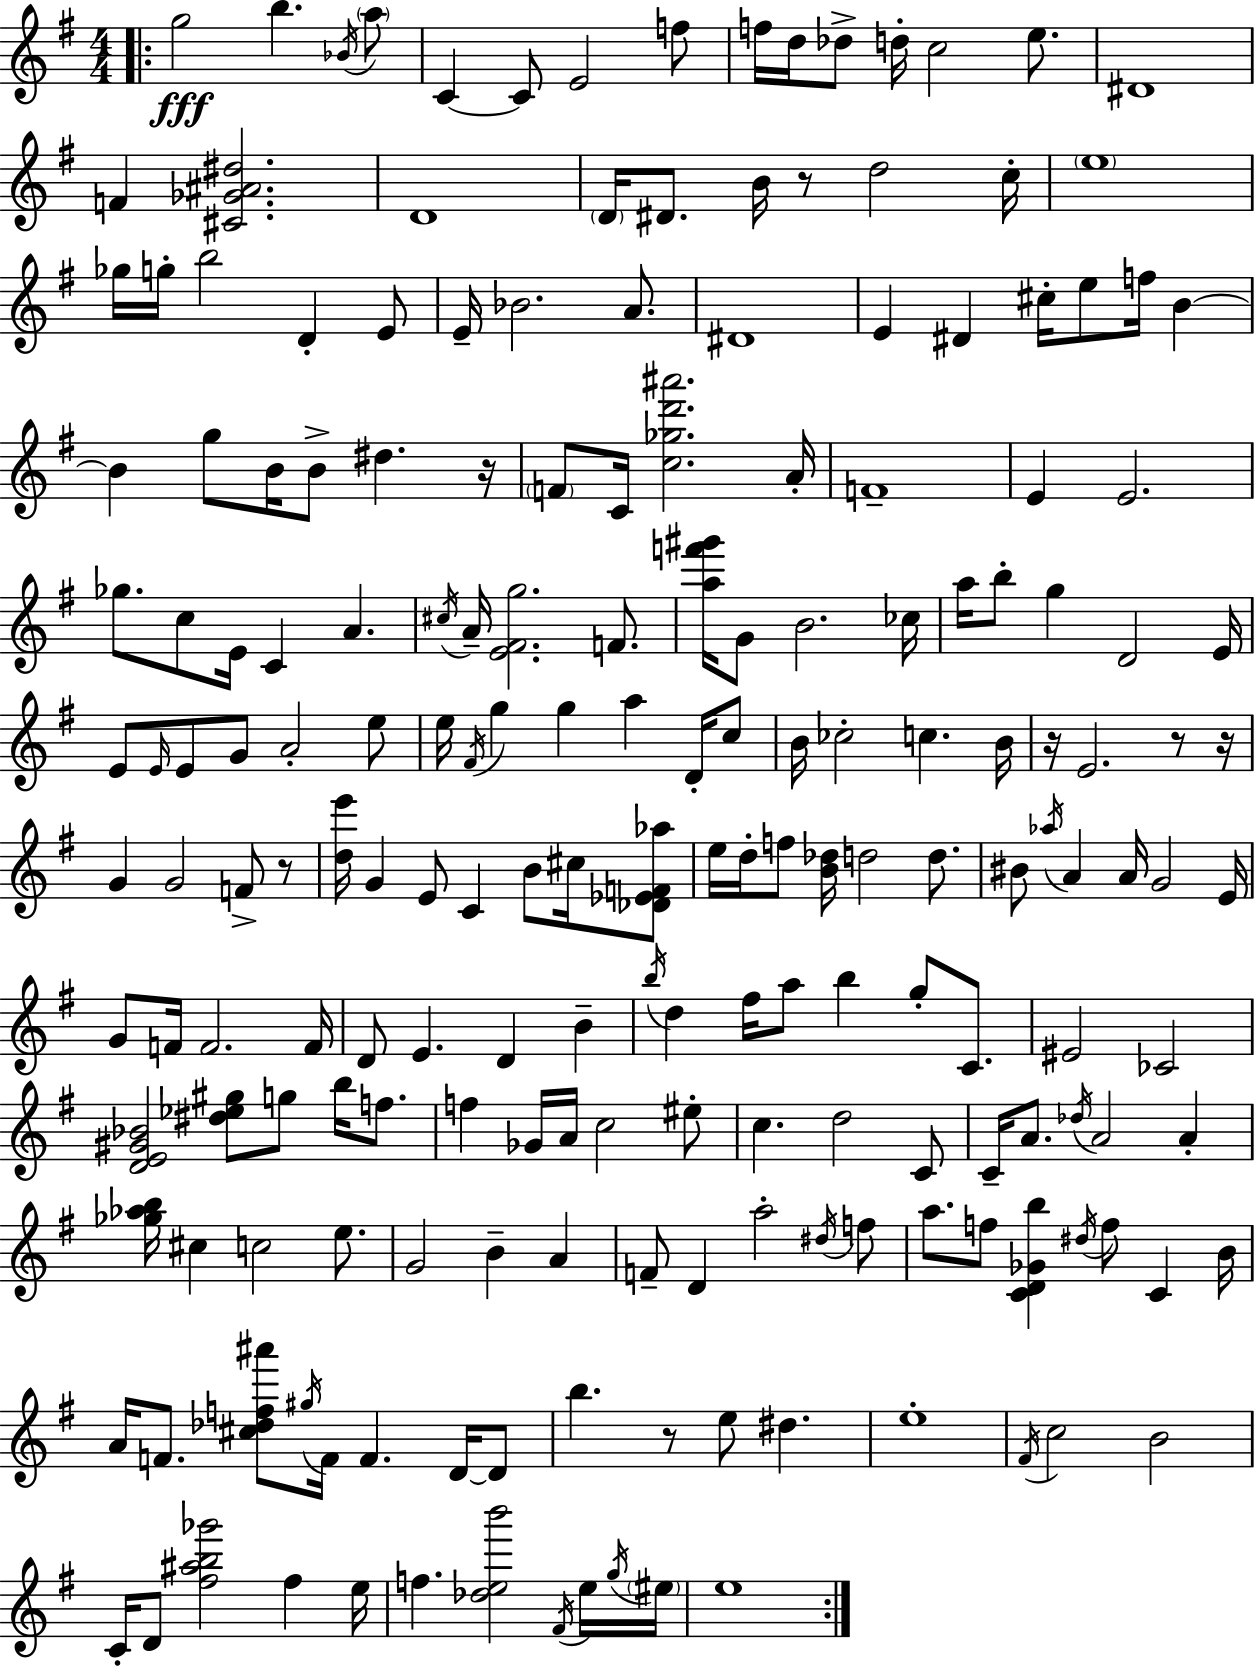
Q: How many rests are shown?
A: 7